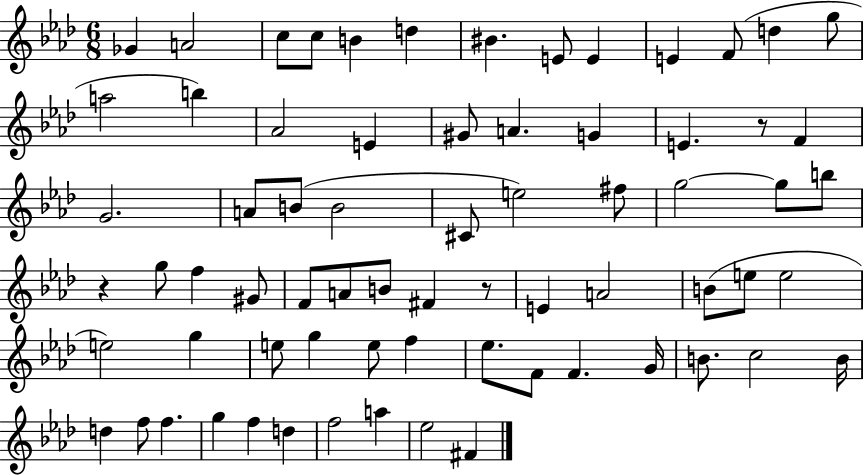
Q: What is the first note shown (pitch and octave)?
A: Gb4